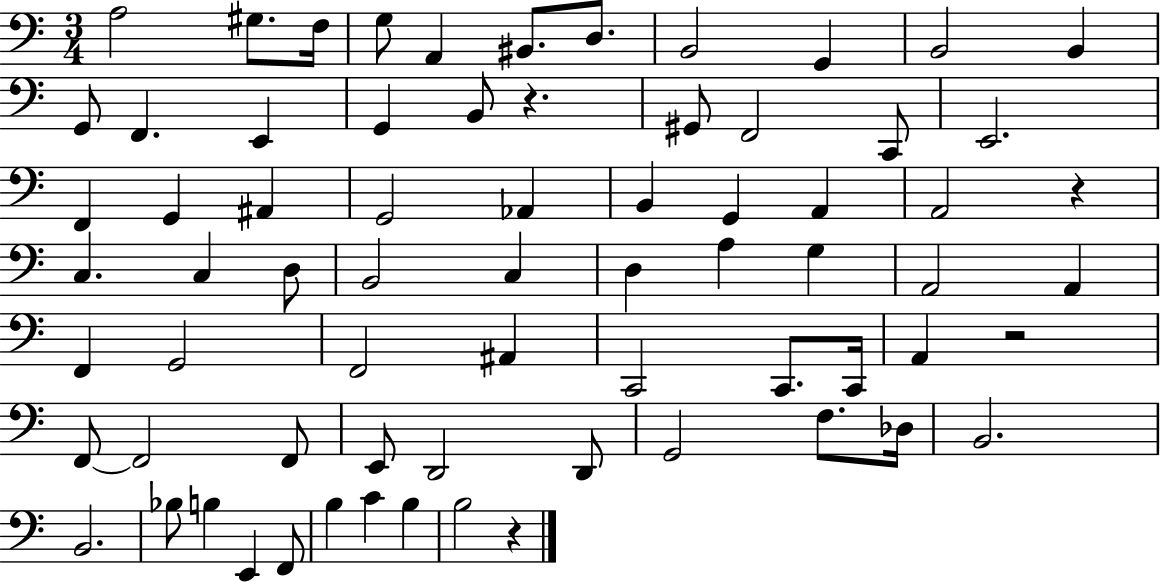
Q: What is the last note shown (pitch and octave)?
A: B3